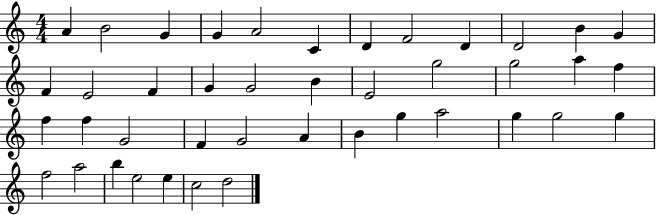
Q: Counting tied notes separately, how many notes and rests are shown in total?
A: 42